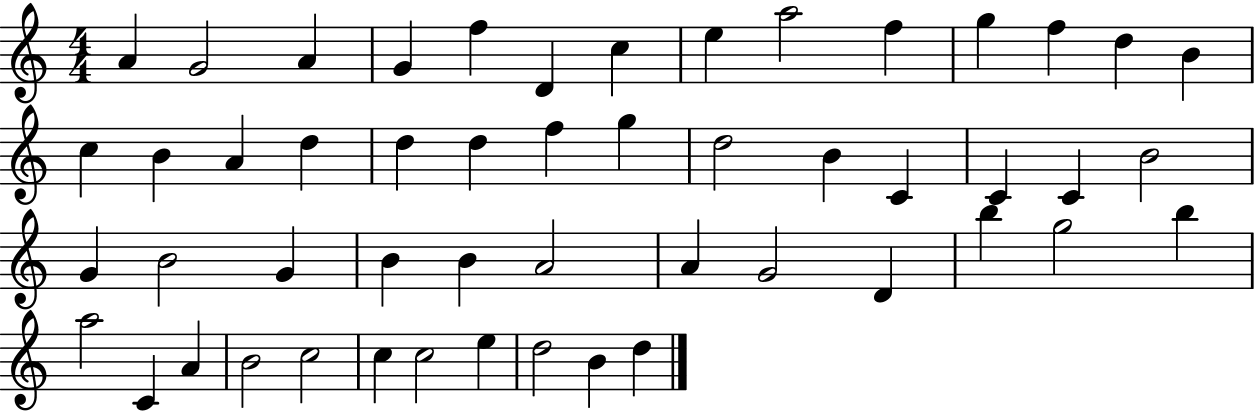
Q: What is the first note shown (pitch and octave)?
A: A4